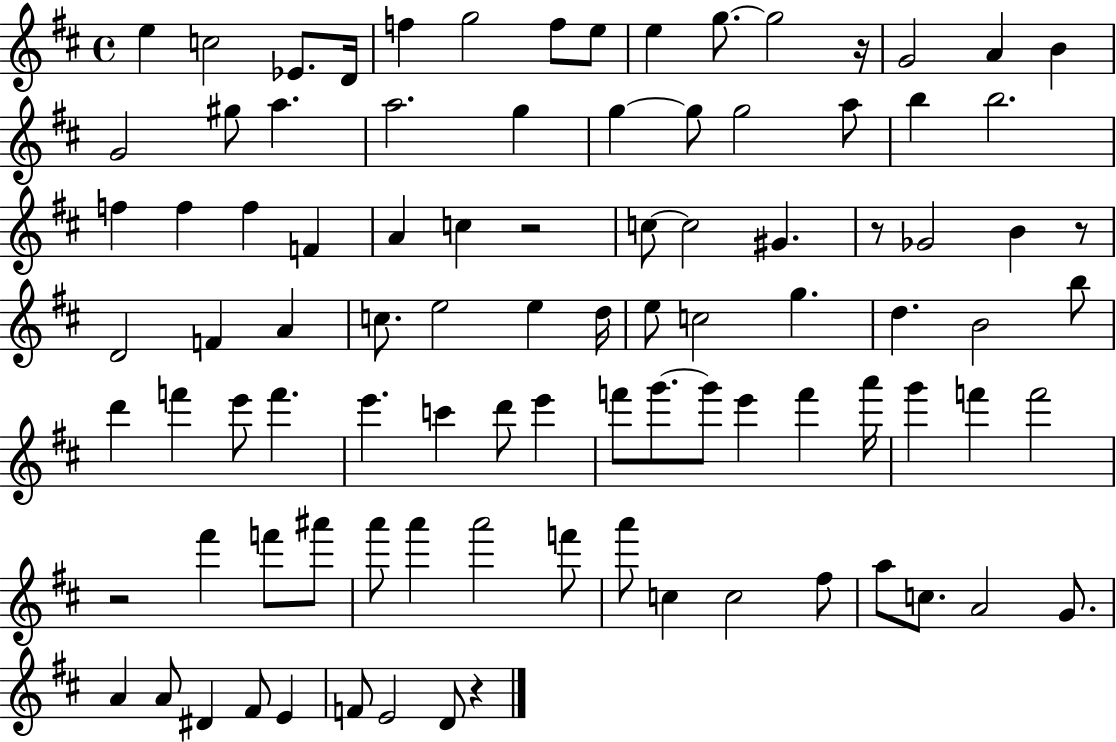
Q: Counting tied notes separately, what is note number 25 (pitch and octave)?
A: B5